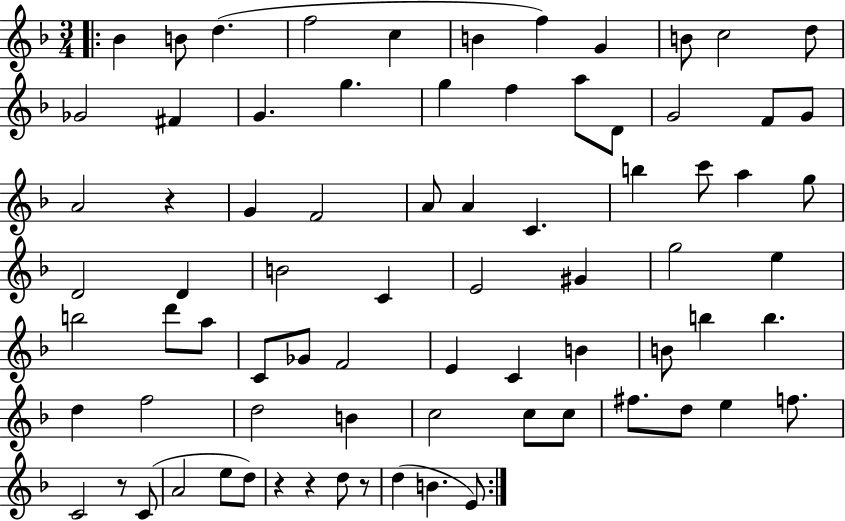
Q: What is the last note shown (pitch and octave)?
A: E4